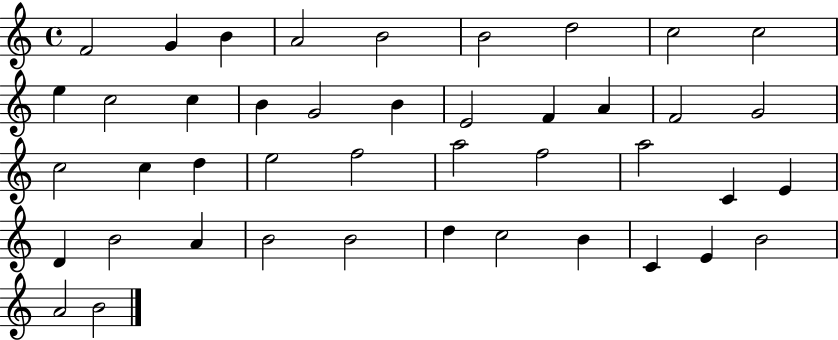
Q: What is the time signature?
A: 4/4